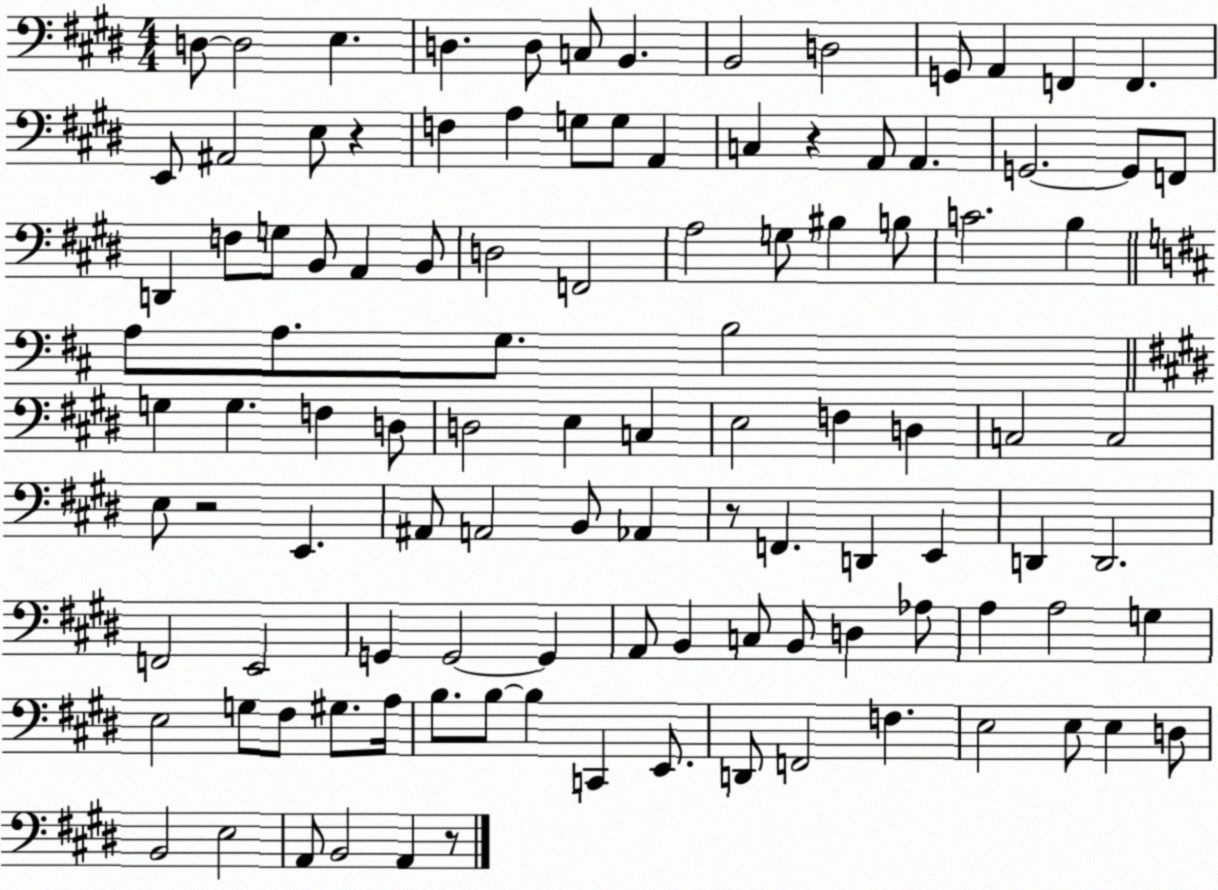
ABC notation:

X:1
T:
M:4/4
L:1/8
K:E clef=bass
=D,- =D,4 E,3 | =D,3 =D, =C, B,,3 | B,,4 =D,4 | =G,, A,,2 =F,,2 =F,,3 |
E,, ^A,,4 E, z2 | =F,2 A,2 =G, =G, A,,2 | =C,2 z2 A,, A,,3 | =G,,6- =G,, =F,, |
=D,,2 =F, =G, B,, A,,2 B,, | =D,4 =F,,4 | A,4 =G, ^B,2 =B, | =C6 B,2 ||
K:D clef=bass
A, A,3/2 G,3/2 B,4 ||
K:E clef=bass
=G,2 =G,3 =F,2 =D, | =D,4 E,2 =C,2 | E,4 =F,2 =D,2 | =C,4 =C,4 |
E, z4 E,,3 | ^A,, =A,,4 B,, _A,,2 | z =F,,3 =D,,2 E,,2 | =D,,2 =D,,6 |
=F,,4 E,,4 | =G,,2 =G,,4- =G,,2 | A,, B,,2 =C, B,, =D,2 _A, | A,2 A,4 =G,2 |
E,4 =G, F, ^G,3/2 A,/2 | B,3/2 B,- B,2 =C,,2 E,,3/2 | =D,, =F,,4 =F,3 | E,4 E, E,2 =D, |
B,,4 E,4 | A,, B,,4 A,,2 z |]